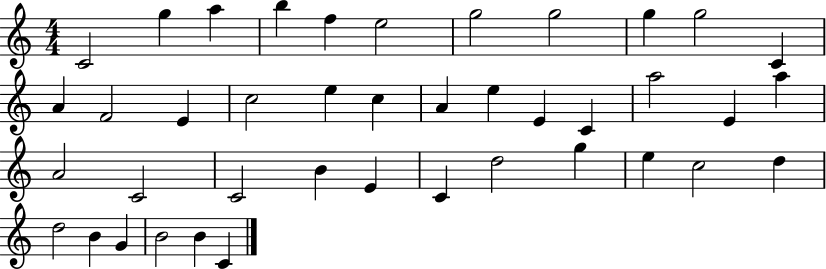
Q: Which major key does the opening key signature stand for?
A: C major